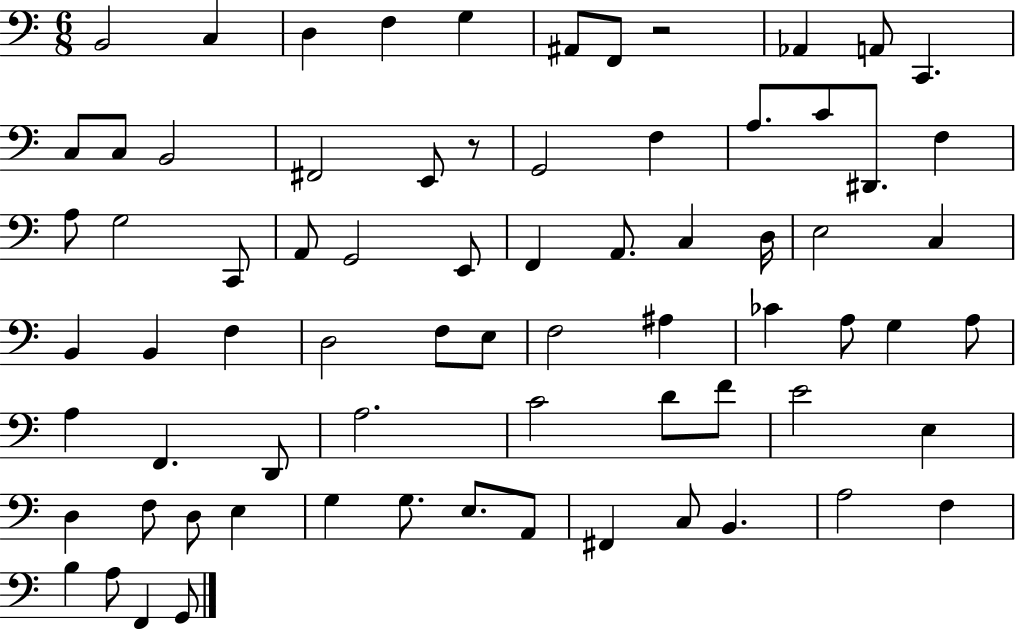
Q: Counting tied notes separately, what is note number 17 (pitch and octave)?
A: F3